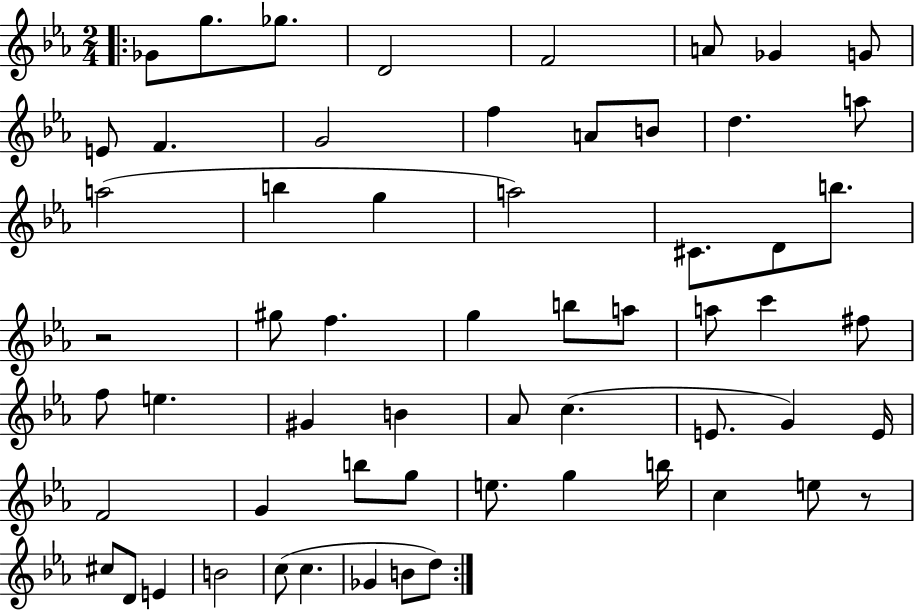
{
  \clef treble
  \numericTimeSignature
  \time 2/4
  \key ees \major
  \repeat volta 2 { \bar ".|:" ges'8 g''8. ges''8. | d'2 | f'2 | a'8 ges'4 g'8 | \break e'8 f'4. | g'2 | f''4 a'8 b'8 | d''4. a''8 | \break a''2( | b''4 g''4 | a''2) | cis'8. d'8 b''8. | \break r2 | gis''8 f''4. | g''4 b''8 a''8 | a''8 c'''4 fis''8 | \break f''8 e''4. | gis'4 b'4 | aes'8 c''4.( | e'8. g'4) e'16 | \break f'2 | g'4 b''8 g''8 | e''8. g''4 b''16 | c''4 e''8 r8 | \break cis''8 d'8 e'4 | b'2 | c''8( c''4. | ges'4 b'8 d''8) | \break }
}